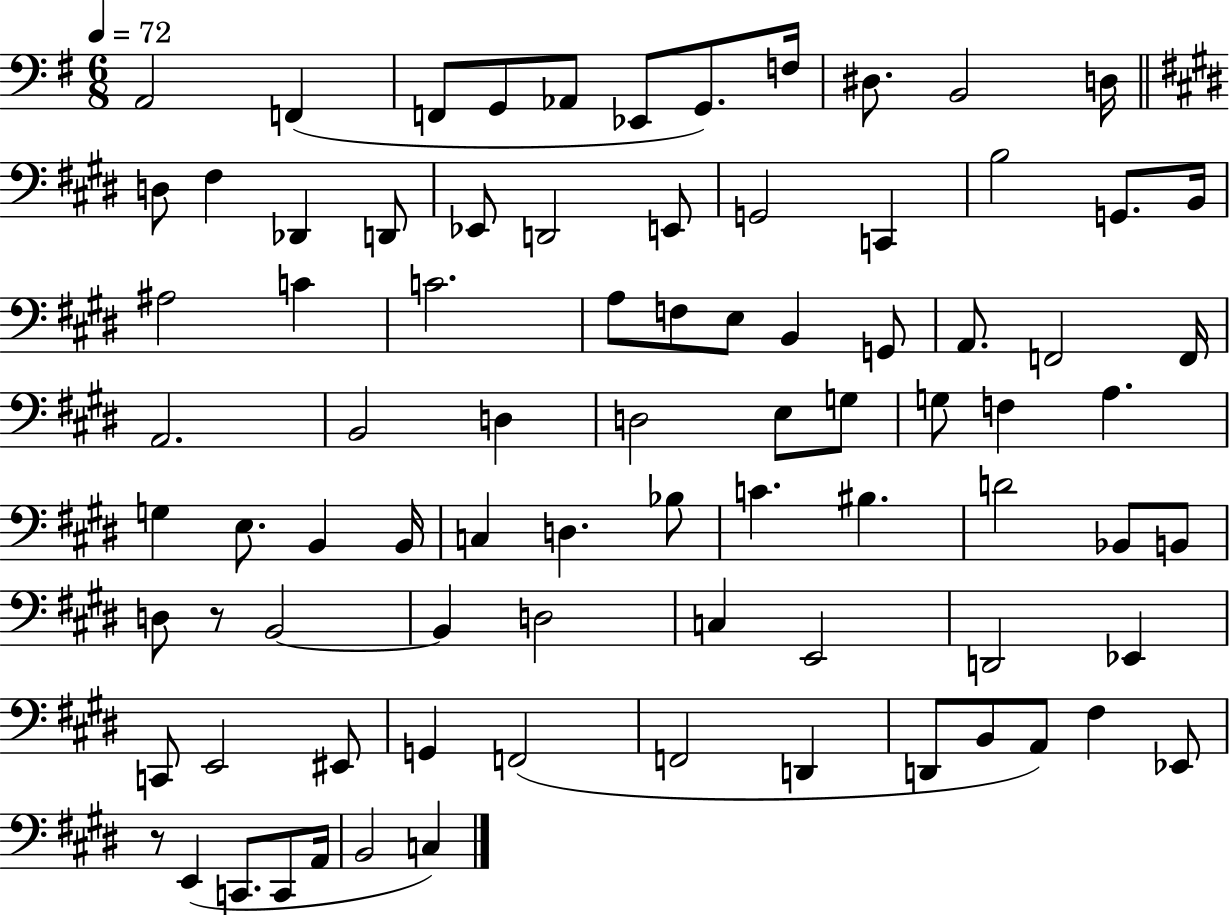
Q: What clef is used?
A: bass